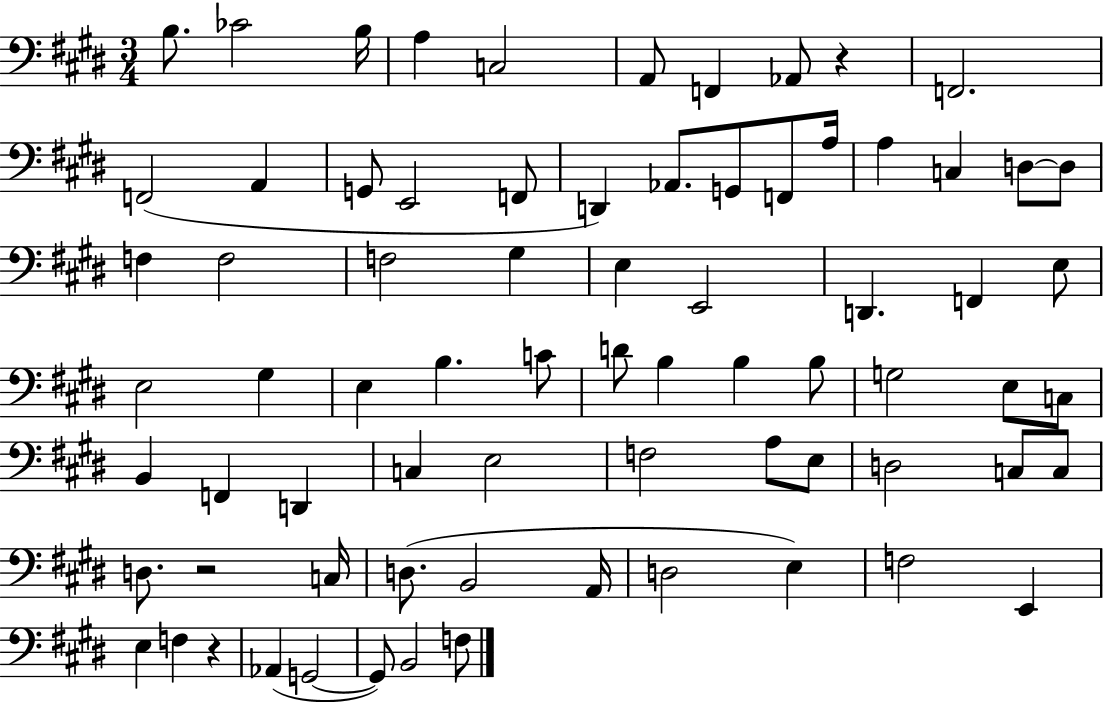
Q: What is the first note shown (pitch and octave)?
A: B3